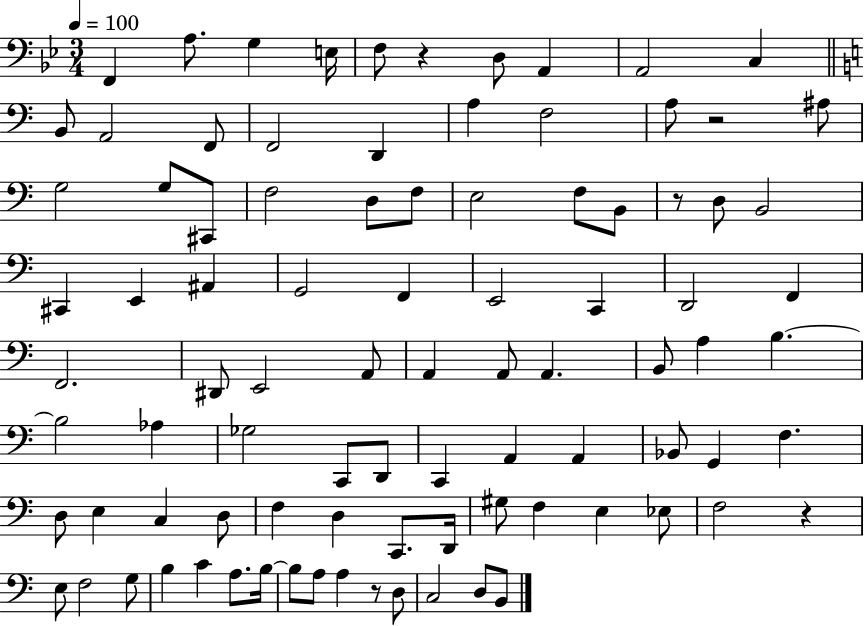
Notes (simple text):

F2/q A3/e. G3/q E3/s F3/e R/q D3/e A2/q A2/h C3/q B2/e A2/h F2/e F2/h D2/q A3/q F3/h A3/e R/h A#3/e G3/h G3/e C#2/e F3/h D3/e F3/e E3/h F3/e B2/e R/e D3/e B2/h C#2/q E2/q A#2/q G2/h F2/q E2/h C2/q D2/h F2/q F2/h. D#2/e E2/h A2/e A2/q A2/e A2/q. B2/e A3/q B3/q. B3/h Ab3/q Gb3/h C2/e D2/e C2/q A2/q A2/q Bb2/e G2/q F3/q. D3/e E3/q C3/q D3/e F3/q D3/q C2/e. D2/s G#3/e F3/q E3/q Eb3/e F3/h R/q E3/e F3/h G3/e B3/q C4/q A3/e. B3/s B3/e A3/e A3/q R/e D3/e C3/h D3/e B2/e